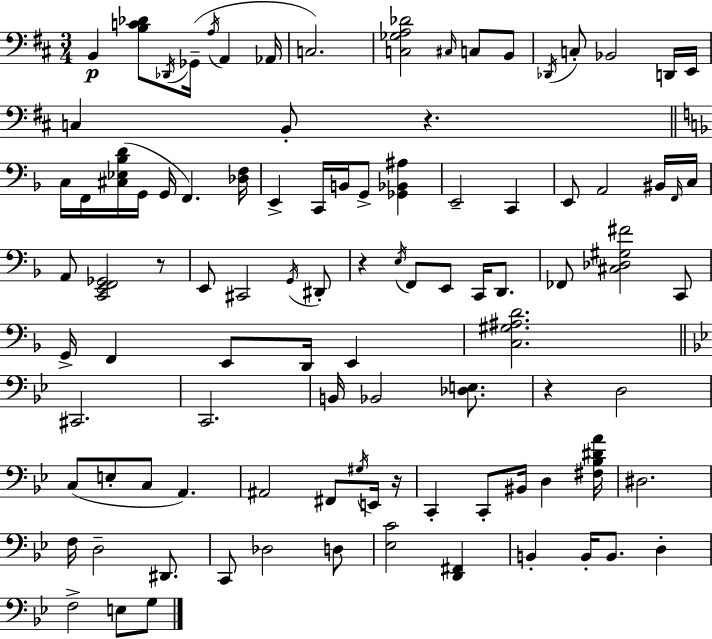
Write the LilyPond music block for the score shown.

{
  \clef bass
  \numericTimeSignature
  \time 3/4
  \key d \major
  b,4\p <b c' des'>8 \acciaccatura { des,16 } ges,16--( \acciaccatura { a16 } a,4 aes,16 | c2.) | <c ges a des'>2 \grace { cis16 } c8 b,8 | \acciaccatura { des,16 } c8-. bes,2 d,16 e,16 | \break c4 b,8-. r4. | \bar "||" \break \key f \major c16 f,16 <cis ees bes d'>16( g,16 g,16 f,4.) <des f>16 | e,4-> c,16 b,16 g,8-> <ges, bes, ais>4 | e,2-- c,4 | e,8 a,2 bis,16 \grace { f,16 } c16 | \break a,8 <c, e, f, ges,>2 r8 | e,8 cis,2 \acciaccatura { g,16 } dis,8-. | r4 \acciaccatura { e16 } f,8 e,8 c,16 d,8. | fes,8 <cis des gis fis'>2 c,8 | \break g,16-> f,4 e,8 d,16 e,4 | <c gis ais d'>2. | \bar "||" \break \key bes \major cis,2. | c,2. | b,16 bes,2 <des e>8. | r4 d2 | \break c8( e8-. c8 a,4.) | ais,2 fis,8 \acciaccatura { gis16 } e,16 r16 | c,4-. c,8-. bis,16 d4 <fis bes dis' a'>16 | dis2. | \break f16 d2-- dis,8. | c,8 des2 d8 | <ees c'>2 <d, fis,>4 | b,4-. b,16-. b,8. d4-. | \break f2-> e8 g8 | \bar "|."
}